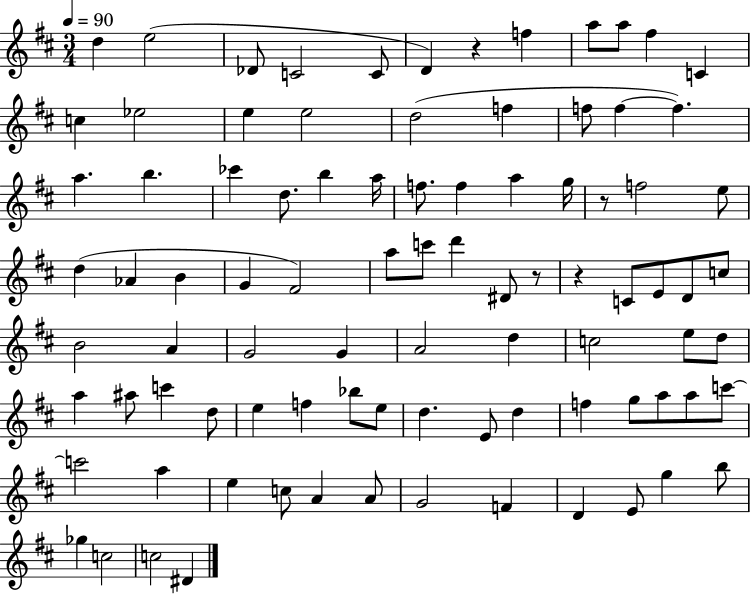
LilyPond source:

{
  \clef treble
  \numericTimeSignature
  \time 3/4
  \key d \major
  \tempo 4 = 90
  d''4 e''2( | des'8 c'2 c'8 | d'4) r4 f''4 | a''8 a''8 fis''4 c'4 | \break c''4 ees''2 | e''4 e''2 | d''2( f''4 | f''8 f''4~ f''4.) | \break a''4. b''4. | ces'''4 d''8. b''4 a''16 | f''8. f''4 a''4 g''16 | r8 f''2 e''8 | \break d''4( aes'4 b'4 | g'4 fis'2) | a''8 c'''8 d'''4 dis'8 r8 | r4 c'8 e'8 d'8 c''8 | \break b'2 a'4 | g'2 g'4 | a'2 d''4 | c''2 e''8 d''8 | \break a''4 ais''8 c'''4 d''8 | e''4 f''4 bes''8 e''8 | d''4. e'8 d''4 | f''4 g''8 a''8 a''8 c'''8~ | \break c'''2 a''4 | e''4 c''8 a'4 a'8 | g'2 f'4 | d'4 e'8 g''4 b''8 | \break ges''4 c''2 | c''2 dis'4 | \bar "|."
}